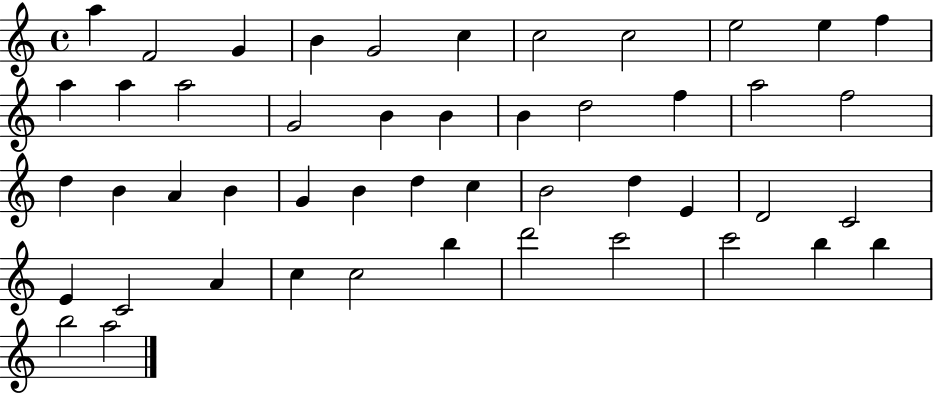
X:1
T:
M:C
L:1/8
K:C
a2 F4 G2 | B2 G4 c2 | c4 c4 | e4 e2 f2 |
a2 a2 a4 | G4 B2 B2 | B2 d4 f2 | a4 f4 |
d2 B2 A2 B2 | G2 B2 d2 c2 | B4 d2 E2 | D4 C4 |
E2 C4 A2 | c2 c4 b2 | d'4 c'4 | c'4 b2 b2 |
b4 a4 |]